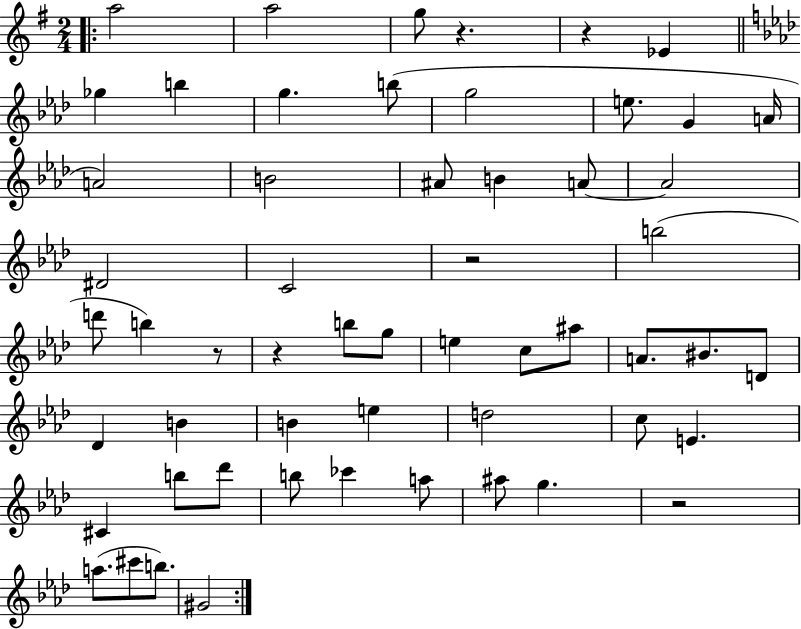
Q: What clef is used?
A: treble